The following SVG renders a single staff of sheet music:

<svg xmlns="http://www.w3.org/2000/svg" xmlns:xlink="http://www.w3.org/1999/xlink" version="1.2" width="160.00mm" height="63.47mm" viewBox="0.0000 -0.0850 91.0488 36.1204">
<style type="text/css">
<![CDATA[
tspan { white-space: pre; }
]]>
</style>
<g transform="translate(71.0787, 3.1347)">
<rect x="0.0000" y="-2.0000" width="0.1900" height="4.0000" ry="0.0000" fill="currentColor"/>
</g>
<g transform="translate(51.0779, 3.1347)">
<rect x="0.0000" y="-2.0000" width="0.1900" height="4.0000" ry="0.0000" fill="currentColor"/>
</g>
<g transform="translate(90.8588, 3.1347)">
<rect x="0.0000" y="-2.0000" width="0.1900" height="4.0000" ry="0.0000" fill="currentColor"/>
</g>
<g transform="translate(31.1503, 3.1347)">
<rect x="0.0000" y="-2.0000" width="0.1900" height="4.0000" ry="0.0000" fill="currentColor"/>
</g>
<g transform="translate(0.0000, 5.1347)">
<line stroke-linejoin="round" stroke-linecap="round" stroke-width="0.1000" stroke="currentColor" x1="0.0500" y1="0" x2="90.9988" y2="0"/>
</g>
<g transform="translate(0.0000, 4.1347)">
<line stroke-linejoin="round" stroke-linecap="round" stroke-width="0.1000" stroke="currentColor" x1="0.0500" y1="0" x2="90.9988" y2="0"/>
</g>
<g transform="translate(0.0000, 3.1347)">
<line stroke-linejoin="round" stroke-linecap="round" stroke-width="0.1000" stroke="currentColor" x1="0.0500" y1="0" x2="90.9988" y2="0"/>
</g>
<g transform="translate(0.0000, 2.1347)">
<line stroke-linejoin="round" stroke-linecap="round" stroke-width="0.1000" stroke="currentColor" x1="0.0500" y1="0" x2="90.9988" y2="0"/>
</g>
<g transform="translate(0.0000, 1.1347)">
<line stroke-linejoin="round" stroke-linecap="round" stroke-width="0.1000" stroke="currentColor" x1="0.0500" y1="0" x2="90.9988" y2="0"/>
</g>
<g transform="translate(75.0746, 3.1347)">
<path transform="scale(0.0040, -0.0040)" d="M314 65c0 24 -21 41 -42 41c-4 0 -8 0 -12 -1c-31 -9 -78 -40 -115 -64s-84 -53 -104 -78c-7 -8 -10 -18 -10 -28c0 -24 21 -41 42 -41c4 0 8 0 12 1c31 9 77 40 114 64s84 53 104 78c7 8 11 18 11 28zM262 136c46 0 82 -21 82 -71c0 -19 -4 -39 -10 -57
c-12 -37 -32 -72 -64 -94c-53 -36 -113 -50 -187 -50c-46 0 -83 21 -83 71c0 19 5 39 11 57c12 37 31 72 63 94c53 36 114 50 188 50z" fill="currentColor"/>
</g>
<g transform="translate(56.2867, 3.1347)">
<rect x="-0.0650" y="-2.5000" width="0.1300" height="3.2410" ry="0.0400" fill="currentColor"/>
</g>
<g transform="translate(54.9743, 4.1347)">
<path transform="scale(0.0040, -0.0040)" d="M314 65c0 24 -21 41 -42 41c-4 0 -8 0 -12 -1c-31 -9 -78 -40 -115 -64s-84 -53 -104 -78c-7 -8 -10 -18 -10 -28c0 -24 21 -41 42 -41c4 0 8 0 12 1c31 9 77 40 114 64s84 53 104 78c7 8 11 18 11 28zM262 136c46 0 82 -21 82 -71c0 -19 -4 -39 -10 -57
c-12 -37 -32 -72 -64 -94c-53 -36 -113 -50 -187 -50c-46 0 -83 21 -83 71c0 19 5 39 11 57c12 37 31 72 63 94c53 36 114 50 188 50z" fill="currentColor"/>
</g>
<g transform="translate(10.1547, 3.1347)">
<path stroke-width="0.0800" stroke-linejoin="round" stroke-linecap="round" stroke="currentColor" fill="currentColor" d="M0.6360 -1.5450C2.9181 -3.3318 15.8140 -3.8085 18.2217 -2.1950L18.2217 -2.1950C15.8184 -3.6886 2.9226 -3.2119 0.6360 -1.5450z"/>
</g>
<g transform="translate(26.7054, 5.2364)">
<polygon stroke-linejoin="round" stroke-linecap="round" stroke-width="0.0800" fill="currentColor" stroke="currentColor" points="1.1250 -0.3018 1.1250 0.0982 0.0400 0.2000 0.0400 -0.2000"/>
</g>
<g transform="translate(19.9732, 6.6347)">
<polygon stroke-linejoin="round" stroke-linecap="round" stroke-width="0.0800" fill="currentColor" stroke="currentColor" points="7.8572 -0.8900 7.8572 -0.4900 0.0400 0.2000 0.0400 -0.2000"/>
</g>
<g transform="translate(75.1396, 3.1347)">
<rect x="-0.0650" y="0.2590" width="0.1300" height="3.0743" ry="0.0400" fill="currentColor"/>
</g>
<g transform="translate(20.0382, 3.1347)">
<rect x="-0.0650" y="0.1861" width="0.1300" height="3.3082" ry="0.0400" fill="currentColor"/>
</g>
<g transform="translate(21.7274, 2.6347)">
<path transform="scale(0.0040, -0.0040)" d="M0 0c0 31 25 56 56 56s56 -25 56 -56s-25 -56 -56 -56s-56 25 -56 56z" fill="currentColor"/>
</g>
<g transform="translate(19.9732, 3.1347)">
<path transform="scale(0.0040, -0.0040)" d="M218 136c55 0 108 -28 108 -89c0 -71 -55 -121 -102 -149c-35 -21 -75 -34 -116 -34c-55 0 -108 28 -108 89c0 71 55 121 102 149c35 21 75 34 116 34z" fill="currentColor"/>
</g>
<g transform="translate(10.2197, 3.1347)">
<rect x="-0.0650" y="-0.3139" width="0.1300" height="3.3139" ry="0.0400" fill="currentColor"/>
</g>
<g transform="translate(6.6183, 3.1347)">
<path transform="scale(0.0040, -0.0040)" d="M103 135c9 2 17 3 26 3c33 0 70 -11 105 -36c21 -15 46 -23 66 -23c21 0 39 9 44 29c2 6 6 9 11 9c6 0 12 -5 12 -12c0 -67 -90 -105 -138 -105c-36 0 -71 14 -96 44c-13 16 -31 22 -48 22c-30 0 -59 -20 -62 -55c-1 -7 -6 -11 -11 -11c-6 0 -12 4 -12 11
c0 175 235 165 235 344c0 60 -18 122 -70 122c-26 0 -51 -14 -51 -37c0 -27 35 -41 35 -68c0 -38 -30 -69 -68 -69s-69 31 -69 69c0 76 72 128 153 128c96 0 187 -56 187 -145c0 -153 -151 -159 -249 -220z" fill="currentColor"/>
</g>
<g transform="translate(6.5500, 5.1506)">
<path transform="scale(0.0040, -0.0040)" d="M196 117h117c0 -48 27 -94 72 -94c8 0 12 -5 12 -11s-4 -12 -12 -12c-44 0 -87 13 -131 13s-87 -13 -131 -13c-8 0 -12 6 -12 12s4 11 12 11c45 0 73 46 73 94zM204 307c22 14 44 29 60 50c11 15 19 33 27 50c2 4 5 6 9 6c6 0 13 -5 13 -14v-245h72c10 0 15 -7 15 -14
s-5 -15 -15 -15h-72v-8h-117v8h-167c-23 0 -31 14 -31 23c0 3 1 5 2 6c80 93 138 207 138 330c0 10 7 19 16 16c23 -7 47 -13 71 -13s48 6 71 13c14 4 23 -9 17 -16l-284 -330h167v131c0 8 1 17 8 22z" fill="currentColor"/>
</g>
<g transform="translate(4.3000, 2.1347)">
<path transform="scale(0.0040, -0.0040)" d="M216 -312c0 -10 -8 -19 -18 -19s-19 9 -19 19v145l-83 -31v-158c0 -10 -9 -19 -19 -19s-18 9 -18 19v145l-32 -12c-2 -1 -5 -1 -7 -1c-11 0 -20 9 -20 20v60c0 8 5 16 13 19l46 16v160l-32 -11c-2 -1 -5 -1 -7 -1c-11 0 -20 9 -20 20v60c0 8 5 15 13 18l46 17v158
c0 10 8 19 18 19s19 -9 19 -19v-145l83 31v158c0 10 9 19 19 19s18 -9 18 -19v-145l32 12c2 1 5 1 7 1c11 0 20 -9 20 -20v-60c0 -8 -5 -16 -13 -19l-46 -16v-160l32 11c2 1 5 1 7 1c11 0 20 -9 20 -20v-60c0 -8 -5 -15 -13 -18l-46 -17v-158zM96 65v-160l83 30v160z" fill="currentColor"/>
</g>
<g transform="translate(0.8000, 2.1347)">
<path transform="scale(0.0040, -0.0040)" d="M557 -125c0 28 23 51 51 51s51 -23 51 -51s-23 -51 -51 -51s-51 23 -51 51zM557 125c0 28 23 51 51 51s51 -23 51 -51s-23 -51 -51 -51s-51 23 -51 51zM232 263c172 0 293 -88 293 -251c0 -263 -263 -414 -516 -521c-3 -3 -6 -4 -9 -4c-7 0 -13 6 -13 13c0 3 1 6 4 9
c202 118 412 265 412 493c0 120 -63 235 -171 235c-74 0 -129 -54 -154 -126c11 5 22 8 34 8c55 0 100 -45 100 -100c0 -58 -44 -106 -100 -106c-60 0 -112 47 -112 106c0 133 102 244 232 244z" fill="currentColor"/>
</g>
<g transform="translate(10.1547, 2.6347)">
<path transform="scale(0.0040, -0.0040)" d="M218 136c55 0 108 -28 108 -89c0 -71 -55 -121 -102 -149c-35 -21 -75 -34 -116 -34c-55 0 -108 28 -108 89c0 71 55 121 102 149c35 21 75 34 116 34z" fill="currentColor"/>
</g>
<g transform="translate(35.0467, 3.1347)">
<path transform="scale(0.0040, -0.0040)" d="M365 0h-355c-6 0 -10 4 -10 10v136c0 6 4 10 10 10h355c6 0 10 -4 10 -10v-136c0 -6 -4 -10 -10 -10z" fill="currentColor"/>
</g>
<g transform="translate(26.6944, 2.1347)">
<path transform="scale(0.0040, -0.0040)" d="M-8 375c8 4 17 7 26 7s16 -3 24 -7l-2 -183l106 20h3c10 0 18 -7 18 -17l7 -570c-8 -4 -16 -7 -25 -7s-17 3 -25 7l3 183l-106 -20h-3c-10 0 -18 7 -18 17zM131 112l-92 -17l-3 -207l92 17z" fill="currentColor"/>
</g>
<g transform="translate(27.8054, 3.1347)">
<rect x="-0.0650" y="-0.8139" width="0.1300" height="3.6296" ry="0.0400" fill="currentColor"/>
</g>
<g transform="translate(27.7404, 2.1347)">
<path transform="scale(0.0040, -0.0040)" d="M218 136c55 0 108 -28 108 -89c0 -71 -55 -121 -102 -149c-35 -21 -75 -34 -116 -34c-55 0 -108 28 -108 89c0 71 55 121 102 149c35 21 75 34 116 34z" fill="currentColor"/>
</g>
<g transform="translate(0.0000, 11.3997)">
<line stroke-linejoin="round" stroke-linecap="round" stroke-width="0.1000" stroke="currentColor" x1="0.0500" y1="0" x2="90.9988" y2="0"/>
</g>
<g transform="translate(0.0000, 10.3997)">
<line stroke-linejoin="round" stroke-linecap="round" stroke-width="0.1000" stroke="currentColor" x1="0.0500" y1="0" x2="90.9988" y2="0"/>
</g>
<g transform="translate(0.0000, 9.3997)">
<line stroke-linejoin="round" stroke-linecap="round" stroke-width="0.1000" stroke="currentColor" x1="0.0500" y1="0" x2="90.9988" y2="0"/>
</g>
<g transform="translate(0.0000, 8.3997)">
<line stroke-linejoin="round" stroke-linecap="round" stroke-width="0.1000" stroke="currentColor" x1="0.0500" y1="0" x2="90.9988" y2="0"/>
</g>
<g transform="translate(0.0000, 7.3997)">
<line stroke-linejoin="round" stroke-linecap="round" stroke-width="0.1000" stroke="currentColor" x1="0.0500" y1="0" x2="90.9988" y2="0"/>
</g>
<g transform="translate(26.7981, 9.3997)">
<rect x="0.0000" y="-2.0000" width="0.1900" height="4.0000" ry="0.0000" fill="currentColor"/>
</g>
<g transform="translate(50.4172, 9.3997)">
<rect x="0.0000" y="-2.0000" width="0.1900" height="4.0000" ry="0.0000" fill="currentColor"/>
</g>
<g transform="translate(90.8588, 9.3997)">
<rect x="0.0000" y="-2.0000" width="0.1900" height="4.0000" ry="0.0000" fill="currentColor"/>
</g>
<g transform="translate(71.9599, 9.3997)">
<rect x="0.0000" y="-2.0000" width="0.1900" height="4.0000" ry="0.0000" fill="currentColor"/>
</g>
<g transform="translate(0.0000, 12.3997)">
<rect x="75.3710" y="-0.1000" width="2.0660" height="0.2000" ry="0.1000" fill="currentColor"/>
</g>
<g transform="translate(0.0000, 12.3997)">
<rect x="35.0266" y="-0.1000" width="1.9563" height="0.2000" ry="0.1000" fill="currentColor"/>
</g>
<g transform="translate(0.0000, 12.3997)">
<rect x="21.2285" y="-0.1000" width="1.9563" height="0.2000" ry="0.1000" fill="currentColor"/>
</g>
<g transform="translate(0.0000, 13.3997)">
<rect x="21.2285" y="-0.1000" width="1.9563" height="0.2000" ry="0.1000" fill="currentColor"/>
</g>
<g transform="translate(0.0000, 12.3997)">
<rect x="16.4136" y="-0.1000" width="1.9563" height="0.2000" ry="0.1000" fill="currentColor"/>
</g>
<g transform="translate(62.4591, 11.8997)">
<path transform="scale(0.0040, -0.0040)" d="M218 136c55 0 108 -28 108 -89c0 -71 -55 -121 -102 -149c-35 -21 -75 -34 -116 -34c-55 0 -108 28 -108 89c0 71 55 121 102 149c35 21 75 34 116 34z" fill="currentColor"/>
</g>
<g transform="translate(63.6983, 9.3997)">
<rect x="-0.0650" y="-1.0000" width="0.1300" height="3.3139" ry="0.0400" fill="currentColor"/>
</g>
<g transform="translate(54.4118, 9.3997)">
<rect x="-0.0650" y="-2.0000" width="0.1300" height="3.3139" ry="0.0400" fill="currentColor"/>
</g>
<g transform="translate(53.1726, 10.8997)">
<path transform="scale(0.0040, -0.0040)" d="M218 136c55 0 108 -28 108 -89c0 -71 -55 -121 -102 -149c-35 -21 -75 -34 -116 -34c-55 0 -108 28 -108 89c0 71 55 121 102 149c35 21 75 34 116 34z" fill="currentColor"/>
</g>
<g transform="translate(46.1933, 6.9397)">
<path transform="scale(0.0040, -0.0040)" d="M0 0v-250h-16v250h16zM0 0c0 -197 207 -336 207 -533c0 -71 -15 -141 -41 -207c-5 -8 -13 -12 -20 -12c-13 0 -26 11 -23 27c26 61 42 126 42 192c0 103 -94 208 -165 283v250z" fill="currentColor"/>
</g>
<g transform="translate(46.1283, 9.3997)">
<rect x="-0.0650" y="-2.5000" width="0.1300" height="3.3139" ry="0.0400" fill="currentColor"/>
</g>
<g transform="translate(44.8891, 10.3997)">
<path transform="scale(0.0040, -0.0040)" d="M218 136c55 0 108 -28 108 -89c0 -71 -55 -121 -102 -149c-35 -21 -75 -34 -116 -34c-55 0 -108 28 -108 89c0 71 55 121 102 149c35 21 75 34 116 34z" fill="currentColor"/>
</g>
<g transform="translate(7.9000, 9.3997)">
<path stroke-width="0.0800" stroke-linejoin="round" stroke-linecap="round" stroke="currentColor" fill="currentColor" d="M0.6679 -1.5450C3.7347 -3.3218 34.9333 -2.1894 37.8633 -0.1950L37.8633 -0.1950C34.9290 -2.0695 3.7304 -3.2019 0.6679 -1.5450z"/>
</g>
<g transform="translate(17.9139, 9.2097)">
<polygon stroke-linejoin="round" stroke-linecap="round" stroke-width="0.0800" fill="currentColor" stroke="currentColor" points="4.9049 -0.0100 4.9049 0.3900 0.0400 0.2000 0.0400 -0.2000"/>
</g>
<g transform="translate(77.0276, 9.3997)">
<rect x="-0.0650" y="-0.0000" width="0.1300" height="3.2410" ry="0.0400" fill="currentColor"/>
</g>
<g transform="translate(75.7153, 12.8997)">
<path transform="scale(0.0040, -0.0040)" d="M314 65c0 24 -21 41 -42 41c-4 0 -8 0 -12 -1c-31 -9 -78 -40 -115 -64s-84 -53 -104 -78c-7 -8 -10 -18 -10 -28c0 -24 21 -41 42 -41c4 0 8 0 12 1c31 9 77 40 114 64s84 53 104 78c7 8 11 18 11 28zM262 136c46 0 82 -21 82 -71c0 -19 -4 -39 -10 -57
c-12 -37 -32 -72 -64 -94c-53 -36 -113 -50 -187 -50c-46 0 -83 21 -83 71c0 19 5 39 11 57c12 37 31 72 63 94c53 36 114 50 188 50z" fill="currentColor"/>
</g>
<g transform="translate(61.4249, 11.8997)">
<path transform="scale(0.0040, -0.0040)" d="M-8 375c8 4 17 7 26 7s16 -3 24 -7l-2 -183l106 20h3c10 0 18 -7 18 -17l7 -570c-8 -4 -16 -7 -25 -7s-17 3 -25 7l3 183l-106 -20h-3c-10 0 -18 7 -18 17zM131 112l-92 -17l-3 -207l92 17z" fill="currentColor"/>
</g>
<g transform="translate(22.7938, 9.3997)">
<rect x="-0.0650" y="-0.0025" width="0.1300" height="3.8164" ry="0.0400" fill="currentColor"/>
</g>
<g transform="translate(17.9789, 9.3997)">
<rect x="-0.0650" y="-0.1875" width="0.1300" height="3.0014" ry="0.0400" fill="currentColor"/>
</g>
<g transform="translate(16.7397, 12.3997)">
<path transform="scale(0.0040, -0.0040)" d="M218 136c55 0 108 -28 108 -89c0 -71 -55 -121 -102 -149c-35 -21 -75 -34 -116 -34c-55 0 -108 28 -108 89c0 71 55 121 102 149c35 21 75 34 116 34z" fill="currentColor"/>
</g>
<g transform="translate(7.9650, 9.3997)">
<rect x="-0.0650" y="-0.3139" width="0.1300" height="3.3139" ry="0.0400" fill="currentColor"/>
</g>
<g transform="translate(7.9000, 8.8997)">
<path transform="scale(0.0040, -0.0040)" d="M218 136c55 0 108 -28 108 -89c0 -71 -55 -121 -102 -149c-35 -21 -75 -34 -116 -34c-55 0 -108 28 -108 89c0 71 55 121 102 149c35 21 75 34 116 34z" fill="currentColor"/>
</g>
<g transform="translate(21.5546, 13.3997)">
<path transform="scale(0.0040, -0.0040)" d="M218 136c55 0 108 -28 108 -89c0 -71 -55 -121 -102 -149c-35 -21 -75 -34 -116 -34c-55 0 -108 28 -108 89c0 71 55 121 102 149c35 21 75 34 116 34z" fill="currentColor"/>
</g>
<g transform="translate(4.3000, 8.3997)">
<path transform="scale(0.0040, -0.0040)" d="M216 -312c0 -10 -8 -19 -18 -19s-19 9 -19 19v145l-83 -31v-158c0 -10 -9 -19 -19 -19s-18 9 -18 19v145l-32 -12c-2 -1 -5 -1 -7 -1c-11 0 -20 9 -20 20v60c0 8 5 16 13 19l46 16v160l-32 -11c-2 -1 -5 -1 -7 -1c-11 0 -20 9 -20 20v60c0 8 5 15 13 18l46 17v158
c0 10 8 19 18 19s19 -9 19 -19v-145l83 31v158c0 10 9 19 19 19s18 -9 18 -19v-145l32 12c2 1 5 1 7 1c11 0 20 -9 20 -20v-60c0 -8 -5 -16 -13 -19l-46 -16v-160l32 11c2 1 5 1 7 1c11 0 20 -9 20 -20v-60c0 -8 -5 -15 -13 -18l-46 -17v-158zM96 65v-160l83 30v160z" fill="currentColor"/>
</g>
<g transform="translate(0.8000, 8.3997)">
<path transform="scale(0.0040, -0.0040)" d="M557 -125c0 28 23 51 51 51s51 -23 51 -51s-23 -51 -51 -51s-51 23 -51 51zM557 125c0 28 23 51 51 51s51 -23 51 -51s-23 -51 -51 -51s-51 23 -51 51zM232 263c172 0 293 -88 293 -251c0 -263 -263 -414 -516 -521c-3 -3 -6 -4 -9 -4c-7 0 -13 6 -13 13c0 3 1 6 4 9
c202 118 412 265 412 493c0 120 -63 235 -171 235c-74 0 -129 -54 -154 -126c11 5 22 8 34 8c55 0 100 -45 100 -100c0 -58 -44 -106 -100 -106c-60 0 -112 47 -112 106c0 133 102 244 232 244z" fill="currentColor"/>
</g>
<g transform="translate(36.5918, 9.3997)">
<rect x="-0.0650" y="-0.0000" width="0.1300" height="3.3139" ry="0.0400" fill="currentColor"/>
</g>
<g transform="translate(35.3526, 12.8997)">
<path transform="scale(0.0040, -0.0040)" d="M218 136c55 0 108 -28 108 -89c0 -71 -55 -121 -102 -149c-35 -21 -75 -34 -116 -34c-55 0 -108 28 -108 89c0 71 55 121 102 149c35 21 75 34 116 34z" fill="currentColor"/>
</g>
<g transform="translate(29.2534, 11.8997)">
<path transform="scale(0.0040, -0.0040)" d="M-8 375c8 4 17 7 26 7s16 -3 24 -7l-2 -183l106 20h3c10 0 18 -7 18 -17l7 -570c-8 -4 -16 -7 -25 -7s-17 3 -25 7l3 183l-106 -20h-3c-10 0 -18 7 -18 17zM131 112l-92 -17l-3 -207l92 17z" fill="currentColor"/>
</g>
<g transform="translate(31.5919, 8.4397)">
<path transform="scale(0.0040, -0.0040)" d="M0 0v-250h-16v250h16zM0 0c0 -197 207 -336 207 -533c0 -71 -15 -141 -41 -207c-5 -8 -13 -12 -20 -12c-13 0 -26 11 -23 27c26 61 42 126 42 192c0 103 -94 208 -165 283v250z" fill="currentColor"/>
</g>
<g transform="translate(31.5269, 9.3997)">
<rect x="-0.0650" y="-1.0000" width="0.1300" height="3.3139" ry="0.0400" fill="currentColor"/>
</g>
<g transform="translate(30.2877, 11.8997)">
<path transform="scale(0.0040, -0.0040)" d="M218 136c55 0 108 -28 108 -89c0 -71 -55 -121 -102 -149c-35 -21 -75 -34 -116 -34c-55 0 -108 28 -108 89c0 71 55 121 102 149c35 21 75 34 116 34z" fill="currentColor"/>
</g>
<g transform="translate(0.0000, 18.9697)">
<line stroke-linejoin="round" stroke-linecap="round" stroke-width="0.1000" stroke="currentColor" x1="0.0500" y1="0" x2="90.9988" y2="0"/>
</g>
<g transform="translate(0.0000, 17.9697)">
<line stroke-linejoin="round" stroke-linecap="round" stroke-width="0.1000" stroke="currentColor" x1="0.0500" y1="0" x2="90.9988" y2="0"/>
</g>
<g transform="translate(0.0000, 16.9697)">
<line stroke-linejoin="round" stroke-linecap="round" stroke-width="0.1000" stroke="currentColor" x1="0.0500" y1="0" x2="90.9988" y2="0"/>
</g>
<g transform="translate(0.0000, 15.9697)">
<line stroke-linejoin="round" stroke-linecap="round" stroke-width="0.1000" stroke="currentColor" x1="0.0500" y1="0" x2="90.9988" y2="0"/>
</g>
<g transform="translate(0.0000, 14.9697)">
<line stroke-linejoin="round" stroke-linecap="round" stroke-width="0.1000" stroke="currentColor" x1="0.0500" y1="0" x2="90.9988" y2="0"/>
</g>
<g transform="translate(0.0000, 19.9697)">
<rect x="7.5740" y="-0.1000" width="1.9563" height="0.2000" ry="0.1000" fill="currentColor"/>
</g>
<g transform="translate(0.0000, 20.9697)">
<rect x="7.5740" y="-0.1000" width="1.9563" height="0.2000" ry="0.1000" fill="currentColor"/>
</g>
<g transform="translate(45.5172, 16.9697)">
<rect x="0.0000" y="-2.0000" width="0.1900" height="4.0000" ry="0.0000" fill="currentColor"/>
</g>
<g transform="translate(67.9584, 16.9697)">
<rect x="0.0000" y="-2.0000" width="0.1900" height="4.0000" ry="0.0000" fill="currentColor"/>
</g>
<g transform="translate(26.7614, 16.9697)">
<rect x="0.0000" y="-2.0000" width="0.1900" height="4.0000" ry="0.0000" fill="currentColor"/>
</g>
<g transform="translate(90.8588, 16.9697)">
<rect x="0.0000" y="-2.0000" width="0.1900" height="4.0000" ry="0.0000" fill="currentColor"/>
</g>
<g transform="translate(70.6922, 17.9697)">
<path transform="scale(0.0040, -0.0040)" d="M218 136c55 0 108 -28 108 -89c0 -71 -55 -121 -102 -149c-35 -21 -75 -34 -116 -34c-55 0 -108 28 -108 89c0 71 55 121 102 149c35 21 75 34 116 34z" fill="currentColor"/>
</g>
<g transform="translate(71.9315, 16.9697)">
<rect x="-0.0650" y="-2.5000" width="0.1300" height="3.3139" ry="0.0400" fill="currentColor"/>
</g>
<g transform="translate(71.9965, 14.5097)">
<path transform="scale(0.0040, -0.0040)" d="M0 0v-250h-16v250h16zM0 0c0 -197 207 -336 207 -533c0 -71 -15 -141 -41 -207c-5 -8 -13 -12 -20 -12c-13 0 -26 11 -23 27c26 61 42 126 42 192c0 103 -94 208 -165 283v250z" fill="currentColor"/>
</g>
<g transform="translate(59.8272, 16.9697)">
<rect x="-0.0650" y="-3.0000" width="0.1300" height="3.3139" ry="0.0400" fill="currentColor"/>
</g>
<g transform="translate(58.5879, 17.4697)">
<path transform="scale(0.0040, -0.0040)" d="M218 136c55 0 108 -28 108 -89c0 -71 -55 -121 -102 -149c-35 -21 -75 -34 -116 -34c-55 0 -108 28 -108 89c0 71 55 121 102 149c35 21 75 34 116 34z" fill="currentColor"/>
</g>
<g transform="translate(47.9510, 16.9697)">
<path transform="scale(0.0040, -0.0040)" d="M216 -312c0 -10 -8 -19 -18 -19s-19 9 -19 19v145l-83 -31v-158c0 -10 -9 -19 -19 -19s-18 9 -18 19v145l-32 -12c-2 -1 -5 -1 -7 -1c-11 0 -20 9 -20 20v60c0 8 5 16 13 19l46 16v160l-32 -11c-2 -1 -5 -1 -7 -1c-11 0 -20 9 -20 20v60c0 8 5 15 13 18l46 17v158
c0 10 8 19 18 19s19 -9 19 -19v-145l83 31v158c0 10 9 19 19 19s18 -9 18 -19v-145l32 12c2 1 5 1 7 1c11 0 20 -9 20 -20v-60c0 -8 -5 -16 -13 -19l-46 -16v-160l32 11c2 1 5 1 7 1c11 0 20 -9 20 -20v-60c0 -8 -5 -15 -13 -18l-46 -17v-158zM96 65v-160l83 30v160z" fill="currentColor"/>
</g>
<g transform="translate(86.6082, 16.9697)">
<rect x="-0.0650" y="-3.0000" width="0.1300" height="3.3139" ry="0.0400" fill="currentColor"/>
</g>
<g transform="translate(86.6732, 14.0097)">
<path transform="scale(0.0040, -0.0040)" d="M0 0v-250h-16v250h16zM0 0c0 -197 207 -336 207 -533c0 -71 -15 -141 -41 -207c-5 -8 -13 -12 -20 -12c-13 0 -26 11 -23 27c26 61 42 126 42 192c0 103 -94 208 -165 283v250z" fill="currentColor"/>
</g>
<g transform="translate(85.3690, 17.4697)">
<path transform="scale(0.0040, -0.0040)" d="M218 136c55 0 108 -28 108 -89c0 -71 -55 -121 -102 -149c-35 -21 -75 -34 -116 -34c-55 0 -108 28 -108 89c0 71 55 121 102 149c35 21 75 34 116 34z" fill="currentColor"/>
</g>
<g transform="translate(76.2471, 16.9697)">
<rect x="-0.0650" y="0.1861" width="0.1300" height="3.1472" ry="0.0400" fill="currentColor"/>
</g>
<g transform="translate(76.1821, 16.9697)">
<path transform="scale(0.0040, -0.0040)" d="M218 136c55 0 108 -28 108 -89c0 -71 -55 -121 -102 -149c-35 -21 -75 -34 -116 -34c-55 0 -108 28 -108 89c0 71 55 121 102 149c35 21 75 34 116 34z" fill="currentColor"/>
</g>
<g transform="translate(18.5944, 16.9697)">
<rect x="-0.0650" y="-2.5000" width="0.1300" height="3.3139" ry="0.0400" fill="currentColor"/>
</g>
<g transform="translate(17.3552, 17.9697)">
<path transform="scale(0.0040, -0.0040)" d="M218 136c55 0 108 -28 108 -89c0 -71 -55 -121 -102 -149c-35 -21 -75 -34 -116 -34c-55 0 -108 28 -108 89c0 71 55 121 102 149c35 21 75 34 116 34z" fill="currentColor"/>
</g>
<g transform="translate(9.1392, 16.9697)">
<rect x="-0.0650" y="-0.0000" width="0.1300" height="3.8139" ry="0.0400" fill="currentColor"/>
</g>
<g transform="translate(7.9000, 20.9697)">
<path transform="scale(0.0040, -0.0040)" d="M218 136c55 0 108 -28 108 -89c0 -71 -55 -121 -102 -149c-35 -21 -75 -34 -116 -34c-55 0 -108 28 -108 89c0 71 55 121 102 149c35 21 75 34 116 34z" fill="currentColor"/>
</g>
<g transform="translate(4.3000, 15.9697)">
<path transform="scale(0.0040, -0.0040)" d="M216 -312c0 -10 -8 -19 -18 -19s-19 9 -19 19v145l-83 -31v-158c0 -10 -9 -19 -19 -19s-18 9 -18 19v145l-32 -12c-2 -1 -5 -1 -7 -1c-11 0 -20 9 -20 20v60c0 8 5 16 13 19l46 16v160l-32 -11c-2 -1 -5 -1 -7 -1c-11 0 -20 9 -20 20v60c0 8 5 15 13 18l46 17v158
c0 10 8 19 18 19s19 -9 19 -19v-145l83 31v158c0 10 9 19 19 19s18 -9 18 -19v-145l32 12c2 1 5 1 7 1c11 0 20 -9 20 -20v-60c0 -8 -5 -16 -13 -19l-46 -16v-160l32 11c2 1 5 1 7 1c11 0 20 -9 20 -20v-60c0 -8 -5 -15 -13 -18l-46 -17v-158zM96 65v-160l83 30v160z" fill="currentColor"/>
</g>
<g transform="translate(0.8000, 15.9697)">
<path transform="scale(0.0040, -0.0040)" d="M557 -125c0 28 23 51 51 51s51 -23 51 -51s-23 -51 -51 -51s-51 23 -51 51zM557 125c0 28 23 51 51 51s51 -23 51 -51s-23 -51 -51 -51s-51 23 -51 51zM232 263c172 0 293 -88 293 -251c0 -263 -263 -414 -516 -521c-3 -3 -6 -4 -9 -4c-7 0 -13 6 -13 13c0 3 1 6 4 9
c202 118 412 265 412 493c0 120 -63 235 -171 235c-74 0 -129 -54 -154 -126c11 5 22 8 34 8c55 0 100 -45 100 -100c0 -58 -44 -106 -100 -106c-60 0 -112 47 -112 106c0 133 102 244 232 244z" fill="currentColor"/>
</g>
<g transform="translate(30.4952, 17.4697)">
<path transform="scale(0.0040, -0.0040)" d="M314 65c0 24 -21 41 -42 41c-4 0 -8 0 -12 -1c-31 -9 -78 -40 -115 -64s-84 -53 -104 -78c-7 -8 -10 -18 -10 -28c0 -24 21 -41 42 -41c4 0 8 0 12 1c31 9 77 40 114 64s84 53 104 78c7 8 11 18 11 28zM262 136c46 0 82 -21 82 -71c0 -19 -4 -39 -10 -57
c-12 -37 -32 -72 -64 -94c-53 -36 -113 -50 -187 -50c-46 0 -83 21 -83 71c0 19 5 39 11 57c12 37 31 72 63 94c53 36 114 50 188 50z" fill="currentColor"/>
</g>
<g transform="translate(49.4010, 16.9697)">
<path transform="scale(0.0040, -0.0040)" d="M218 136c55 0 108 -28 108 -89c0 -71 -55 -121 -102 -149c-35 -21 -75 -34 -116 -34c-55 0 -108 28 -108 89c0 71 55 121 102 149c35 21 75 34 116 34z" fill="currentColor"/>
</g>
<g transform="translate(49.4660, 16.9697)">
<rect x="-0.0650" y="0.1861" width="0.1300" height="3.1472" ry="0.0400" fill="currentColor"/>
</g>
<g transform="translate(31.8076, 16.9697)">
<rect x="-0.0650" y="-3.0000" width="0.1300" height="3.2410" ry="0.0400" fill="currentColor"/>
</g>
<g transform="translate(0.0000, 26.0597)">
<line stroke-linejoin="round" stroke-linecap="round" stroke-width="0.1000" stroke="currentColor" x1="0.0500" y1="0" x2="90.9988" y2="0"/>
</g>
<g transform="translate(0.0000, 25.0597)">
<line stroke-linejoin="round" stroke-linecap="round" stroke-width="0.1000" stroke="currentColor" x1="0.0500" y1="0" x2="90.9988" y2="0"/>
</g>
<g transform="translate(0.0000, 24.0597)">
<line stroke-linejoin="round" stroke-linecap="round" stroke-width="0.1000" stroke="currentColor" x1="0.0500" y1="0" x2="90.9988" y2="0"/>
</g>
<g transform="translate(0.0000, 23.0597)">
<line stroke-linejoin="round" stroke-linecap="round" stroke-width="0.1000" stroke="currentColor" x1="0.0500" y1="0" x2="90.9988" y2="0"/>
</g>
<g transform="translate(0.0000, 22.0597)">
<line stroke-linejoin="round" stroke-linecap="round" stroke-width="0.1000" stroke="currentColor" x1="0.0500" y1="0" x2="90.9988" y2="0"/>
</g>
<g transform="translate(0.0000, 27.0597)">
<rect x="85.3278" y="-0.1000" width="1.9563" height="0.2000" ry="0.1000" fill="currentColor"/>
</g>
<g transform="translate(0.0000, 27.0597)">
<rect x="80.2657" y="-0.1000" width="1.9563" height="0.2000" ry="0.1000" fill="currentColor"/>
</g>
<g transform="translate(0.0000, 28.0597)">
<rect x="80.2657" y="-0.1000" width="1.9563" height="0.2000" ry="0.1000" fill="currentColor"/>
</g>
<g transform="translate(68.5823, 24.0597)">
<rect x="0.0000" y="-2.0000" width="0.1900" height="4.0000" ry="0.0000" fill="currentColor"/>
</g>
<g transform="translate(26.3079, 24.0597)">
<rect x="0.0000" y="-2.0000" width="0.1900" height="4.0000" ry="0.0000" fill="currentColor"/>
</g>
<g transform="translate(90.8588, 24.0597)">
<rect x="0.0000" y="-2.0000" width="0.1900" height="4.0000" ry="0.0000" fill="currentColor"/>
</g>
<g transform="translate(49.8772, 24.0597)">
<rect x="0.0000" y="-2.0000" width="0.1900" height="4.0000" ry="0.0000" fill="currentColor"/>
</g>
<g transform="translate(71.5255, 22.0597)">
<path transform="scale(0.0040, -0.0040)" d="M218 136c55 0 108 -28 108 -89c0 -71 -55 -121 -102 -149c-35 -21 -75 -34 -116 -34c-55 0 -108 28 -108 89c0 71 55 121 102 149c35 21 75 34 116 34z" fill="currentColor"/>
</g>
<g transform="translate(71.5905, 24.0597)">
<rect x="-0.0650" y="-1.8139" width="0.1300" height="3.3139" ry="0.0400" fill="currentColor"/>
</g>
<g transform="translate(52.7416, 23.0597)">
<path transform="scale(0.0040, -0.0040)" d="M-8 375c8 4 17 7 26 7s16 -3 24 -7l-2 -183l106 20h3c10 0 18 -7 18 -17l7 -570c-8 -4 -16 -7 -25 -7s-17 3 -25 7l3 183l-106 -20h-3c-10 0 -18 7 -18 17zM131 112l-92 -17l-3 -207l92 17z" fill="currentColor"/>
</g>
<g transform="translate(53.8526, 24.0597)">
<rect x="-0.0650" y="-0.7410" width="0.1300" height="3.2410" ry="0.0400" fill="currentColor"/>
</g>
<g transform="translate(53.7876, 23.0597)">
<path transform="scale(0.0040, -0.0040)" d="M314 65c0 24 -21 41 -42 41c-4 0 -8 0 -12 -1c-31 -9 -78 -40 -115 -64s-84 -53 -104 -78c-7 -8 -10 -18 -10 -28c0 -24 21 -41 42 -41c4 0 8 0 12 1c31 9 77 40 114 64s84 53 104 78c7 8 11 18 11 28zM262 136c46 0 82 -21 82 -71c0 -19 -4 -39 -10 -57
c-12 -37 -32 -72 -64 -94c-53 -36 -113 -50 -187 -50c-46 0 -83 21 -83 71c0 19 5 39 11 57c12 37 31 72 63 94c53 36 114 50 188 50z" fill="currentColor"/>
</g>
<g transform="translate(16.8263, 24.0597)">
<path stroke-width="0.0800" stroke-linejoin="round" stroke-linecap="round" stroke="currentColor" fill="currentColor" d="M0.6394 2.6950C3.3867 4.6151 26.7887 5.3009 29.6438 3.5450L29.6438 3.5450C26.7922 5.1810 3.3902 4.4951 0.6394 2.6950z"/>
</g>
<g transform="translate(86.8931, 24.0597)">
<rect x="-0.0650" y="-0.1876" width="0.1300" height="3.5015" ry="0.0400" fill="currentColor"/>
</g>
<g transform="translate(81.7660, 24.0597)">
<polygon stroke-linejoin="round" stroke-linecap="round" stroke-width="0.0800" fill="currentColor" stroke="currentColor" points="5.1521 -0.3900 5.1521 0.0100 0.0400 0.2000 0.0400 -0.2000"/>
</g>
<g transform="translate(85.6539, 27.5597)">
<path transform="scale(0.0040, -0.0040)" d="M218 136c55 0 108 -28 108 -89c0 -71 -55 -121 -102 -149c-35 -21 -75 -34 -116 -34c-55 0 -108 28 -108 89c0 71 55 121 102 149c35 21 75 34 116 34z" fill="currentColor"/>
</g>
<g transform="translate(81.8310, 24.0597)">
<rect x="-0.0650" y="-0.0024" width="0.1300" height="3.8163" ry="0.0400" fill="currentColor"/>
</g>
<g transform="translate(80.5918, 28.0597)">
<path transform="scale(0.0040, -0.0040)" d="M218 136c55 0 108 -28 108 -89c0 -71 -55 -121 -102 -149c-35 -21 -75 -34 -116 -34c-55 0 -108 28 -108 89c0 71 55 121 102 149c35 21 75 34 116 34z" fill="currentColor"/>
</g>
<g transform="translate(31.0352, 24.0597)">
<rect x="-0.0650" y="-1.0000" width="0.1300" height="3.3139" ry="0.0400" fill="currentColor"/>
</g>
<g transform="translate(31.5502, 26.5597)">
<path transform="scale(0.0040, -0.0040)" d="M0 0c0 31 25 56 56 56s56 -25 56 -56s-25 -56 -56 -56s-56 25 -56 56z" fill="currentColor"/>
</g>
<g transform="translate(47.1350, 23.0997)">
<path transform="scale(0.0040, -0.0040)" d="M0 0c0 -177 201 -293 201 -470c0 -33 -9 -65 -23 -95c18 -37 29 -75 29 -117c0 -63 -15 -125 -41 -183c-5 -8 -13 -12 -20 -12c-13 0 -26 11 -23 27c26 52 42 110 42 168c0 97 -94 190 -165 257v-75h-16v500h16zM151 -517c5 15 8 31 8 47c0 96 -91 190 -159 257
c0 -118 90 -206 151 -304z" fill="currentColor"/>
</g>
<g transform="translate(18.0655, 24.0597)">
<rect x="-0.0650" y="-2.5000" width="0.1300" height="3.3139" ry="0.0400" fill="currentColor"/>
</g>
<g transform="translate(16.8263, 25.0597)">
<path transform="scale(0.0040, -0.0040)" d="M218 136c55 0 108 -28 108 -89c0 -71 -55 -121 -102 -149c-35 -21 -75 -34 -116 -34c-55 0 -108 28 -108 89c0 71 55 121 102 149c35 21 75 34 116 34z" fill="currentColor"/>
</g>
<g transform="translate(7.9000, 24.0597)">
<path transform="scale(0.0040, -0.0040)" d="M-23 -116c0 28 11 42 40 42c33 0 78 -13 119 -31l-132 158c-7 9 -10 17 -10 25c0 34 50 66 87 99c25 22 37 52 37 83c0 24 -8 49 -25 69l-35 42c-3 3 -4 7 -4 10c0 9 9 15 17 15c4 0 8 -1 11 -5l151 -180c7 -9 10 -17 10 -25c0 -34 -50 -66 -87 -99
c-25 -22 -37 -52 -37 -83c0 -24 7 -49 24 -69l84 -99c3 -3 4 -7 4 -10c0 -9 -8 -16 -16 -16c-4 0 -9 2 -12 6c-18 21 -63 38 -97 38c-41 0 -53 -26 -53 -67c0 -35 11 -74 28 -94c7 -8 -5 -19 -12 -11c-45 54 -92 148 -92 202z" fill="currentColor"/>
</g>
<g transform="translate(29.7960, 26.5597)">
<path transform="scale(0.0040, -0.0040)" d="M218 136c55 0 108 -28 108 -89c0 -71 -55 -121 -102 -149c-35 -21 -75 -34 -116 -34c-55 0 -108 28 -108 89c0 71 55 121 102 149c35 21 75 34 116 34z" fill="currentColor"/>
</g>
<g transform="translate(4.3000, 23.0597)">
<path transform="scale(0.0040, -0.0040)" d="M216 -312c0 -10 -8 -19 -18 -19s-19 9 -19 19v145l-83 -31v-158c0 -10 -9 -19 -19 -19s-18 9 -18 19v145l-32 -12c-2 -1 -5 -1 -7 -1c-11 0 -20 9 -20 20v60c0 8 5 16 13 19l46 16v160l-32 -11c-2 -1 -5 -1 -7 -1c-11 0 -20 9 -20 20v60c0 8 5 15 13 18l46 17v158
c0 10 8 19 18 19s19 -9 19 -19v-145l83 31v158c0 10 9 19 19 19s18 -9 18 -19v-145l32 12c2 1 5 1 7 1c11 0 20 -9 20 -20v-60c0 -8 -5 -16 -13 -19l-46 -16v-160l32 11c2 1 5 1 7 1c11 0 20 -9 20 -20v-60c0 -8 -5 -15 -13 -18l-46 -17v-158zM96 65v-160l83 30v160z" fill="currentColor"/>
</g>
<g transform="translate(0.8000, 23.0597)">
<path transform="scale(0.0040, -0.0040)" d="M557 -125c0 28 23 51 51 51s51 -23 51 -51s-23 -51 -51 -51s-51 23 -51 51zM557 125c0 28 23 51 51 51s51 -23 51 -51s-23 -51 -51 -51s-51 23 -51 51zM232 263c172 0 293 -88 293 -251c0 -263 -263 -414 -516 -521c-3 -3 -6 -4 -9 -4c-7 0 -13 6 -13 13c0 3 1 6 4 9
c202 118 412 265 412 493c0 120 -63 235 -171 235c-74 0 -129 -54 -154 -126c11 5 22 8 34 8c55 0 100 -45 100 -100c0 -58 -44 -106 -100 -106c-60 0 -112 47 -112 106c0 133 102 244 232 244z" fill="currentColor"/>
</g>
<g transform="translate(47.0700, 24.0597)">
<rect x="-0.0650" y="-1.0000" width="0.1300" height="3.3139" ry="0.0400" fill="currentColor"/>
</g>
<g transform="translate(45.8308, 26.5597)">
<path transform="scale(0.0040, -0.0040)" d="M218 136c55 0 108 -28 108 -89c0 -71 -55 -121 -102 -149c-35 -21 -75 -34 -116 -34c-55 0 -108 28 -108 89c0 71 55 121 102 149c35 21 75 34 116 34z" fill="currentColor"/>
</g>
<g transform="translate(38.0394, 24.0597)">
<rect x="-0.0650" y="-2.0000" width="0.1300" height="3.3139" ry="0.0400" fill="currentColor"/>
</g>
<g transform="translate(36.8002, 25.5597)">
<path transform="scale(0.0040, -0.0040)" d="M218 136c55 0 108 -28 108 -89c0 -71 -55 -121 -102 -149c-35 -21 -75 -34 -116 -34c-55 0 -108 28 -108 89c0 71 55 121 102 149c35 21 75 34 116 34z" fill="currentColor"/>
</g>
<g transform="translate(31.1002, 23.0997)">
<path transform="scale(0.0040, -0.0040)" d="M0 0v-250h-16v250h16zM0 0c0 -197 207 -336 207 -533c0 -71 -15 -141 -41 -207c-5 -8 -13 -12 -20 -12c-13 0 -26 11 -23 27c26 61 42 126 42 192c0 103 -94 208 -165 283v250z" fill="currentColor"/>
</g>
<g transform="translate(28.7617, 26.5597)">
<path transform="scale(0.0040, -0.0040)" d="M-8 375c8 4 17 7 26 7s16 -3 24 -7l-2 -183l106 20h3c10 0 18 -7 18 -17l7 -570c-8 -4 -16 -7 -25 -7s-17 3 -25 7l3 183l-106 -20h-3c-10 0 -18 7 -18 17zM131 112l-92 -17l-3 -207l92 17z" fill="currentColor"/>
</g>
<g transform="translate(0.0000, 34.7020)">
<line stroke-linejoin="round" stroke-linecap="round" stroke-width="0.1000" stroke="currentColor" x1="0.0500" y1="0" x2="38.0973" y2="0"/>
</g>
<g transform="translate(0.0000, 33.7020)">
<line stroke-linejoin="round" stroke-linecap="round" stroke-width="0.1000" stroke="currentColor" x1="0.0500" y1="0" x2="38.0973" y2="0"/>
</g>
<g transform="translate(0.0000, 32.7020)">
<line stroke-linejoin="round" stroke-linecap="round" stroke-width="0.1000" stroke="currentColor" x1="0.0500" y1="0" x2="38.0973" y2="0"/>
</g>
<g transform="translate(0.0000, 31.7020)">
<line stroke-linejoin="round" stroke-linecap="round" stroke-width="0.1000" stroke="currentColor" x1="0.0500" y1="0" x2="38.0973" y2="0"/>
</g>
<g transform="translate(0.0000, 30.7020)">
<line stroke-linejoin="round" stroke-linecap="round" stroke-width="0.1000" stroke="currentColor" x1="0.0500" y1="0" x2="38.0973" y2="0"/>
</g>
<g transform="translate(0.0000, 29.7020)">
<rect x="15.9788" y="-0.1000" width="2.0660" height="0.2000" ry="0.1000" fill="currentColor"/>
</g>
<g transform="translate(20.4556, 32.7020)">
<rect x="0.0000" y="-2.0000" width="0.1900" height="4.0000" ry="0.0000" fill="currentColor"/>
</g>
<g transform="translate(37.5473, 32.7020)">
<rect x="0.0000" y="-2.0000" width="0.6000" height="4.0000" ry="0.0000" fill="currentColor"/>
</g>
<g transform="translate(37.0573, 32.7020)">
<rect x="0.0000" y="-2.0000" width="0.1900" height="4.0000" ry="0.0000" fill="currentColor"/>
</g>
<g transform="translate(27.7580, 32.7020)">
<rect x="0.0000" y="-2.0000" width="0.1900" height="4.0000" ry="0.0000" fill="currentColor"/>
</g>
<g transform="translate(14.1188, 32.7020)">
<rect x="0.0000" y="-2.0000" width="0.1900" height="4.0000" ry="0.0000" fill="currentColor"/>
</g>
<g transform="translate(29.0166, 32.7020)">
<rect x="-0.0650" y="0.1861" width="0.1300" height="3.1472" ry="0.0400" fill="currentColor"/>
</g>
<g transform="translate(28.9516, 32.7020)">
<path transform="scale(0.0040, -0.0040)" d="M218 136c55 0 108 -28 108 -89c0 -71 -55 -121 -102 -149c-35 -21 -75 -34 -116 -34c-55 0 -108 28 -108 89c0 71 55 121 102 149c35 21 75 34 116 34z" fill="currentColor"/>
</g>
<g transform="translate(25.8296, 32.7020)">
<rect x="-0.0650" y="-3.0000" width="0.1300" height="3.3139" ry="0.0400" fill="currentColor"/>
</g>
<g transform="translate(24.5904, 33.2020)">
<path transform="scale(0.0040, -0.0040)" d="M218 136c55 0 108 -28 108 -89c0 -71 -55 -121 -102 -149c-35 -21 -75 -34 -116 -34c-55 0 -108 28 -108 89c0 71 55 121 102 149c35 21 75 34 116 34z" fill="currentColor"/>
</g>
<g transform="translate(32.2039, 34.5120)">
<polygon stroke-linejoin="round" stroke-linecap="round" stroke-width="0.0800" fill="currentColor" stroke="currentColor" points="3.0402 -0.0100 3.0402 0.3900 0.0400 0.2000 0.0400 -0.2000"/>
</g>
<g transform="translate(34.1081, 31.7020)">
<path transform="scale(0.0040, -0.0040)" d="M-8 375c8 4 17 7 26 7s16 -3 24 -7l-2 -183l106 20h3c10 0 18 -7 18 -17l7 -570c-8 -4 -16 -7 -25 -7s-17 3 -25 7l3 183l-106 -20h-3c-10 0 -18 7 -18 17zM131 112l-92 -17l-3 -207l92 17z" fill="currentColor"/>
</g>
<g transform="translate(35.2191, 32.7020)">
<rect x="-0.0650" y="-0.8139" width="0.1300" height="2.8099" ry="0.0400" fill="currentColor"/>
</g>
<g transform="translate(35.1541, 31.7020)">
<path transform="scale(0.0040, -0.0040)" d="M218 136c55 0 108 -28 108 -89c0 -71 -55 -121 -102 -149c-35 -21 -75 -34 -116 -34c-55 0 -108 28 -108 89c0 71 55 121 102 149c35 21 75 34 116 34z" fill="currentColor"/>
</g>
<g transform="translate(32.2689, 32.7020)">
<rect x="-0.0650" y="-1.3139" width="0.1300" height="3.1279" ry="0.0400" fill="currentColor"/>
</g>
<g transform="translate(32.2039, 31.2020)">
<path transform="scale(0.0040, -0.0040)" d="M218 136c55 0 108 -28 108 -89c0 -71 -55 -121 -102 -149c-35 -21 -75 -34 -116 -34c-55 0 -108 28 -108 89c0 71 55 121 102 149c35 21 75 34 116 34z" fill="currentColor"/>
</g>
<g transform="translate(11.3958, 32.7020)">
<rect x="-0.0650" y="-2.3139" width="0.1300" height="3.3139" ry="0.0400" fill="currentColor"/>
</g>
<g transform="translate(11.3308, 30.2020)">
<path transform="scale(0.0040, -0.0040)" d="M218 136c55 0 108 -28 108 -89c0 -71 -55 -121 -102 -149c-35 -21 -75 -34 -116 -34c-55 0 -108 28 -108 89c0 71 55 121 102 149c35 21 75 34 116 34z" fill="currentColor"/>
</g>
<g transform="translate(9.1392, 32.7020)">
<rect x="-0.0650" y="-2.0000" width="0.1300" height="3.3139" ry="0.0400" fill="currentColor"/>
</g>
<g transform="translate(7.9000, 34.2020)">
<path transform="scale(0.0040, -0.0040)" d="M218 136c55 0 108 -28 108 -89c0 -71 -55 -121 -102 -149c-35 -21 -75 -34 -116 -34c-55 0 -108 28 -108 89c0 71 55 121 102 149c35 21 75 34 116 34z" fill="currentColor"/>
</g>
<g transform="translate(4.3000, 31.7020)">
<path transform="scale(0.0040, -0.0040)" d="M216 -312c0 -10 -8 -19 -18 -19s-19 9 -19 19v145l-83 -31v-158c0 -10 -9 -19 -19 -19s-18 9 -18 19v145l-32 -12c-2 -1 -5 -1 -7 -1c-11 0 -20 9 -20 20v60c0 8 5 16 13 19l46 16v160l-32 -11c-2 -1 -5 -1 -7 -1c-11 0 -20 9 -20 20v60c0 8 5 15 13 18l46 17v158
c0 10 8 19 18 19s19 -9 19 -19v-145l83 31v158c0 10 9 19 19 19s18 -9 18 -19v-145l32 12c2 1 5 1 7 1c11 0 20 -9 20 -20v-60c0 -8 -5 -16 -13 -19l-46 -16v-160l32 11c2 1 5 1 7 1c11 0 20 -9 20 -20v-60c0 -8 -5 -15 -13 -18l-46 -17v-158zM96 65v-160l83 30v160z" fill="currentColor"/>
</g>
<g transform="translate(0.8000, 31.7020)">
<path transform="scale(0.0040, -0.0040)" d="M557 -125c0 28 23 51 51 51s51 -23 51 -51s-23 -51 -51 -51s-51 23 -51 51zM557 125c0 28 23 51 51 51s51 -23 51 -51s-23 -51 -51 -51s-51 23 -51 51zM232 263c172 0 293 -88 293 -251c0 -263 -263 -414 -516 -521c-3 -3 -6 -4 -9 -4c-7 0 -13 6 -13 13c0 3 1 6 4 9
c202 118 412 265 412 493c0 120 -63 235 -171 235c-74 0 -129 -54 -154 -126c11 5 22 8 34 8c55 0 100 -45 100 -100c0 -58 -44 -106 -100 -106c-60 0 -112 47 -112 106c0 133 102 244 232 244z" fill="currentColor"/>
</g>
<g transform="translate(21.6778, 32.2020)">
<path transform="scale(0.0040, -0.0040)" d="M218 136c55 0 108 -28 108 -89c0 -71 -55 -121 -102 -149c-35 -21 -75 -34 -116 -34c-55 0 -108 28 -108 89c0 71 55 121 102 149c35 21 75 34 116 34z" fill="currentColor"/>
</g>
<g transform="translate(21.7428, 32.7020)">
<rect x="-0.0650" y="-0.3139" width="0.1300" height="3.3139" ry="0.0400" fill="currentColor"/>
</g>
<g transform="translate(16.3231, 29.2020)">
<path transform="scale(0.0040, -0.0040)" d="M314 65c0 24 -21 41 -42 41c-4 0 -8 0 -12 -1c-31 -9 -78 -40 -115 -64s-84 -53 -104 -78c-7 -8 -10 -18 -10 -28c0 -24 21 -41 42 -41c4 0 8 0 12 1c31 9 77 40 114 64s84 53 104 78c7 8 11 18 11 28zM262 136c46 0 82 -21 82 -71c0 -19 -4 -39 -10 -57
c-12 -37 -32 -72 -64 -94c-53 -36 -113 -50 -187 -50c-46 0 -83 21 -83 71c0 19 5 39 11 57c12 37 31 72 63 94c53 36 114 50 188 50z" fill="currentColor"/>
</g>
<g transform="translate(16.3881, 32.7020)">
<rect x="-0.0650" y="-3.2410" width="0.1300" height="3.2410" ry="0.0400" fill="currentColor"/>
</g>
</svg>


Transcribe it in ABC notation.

X:1
T:
M:2/4
L:1/8
K:G clef=bass
(E,2 D,3/2 =F,/2) | z4 | B,,4 | D,4 |
(E,2 E,, C,, | =F,, D,,2 B,,) | A,,2 =F,,2 | D,,4 |
C,,2 B,,2 | C,4 | ^D,2 C,2 | B,, D,2 C, |
z2 (B,,2 | =F,,3/2 A,,2 =F,,/2) | =F,4 | A,2 C,, D,, |
A,,2 B,2 | D4 | E,2 C,2 | D,2 G, =F, |]